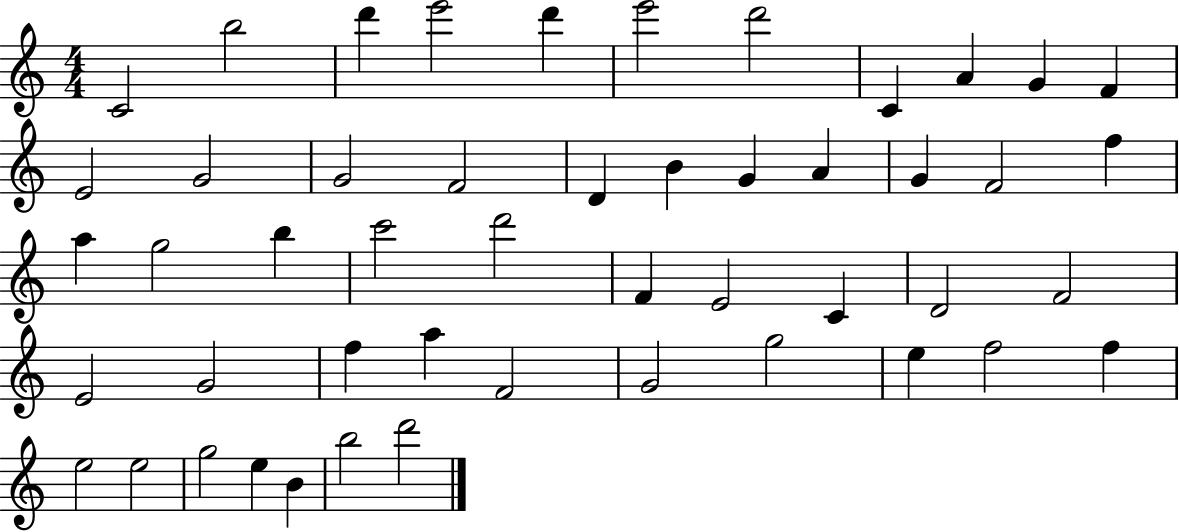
{
  \clef treble
  \numericTimeSignature
  \time 4/4
  \key c \major
  c'2 b''2 | d'''4 e'''2 d'''4 | e'''2 d'''2 | c'4 a'4 g'4 f'4 | \break e'2 g'2 | g'2 f'2 | d'4 b'4 g'4 a'4 | g'4 f'2 f''4 | \break a''4 g''2 b''4 | c'''2 d'''2 | f'4 e'2 c'4 | d'2 f'2 | \break e'2 g'2 | f''4 a''4 f'2 | g'2 g''2 | e''4 f''2 f''4 | \break e''2 e''2 | g''2 e''4 b'4 | b''2 d'''2 | \bar "|."
}